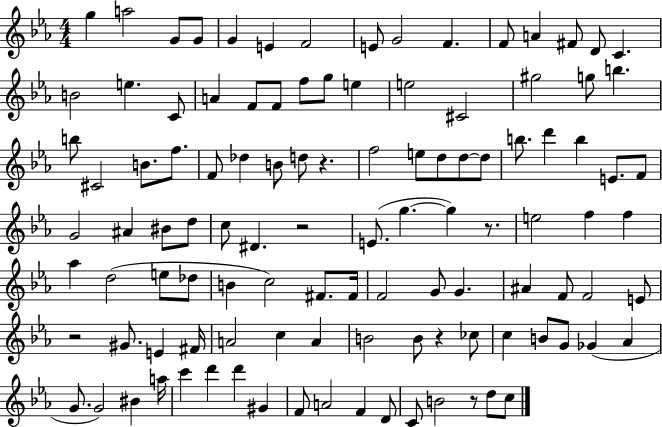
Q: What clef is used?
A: treble